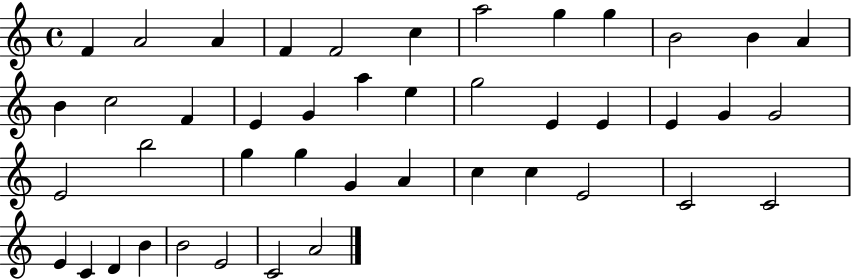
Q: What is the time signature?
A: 4/4